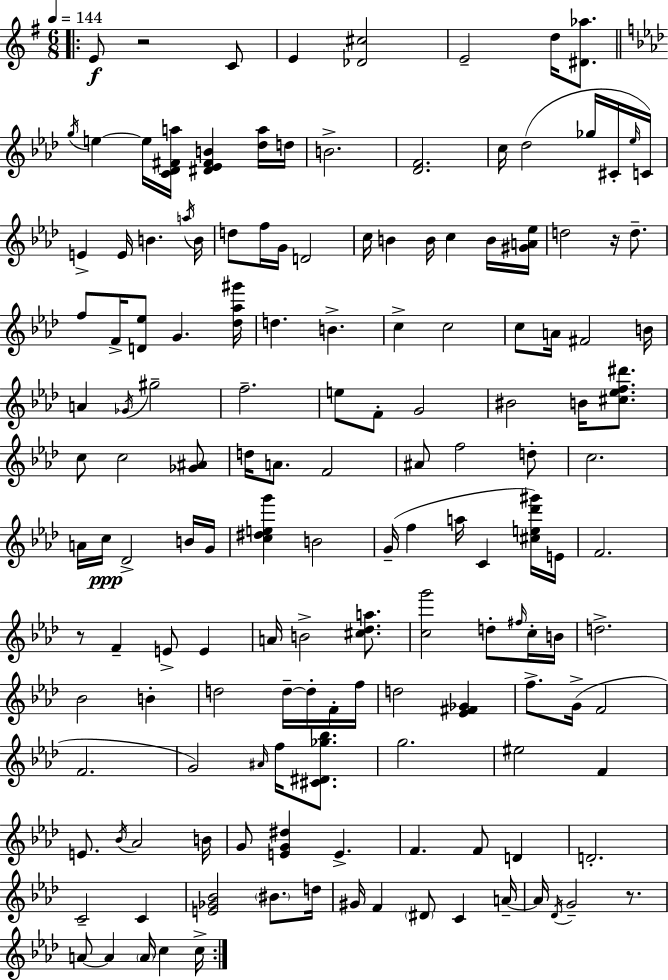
X:1
T:
M:6/8
L:1/8
Q:1/4=144
K:G
|: !f!E z4 C | E2 [_D^c]4 | !tenuto!E4 d/2 [^D_a]3/2 ||
K:Fm
{/g/2} =e2- =e/2 [CD^F=a]/2 [^D_E^F=B]2 [_d=a]/2 =d/2 | !accent!=B6 | [DF]6 | c/2 (d4 _g/2 .^C/2 {e/2} =C/2) |
!accent!=E2 =E/2 =B3 {/=a/2} =B/2 | =d f/2 G/2 =D4 | c/2 =B2 =B/2 c2 =B/2 [^G=Ae]/2 | =d4 z/2 !tenuto!=d3/2 |
f !accent!F/2 [=De] G3 [_da^g']/2 | =d3 !accent!=B3 | !accent!c2 c4 | c =A/2 ^F4 =B/2 |
=A2 {/_G/2} !tenuto!^g4 | !tenuto!f6 | =e .F G4 | ^B4 =B/2 [^cef^d']3/2 |
c c4 [_G^A] | =d/2 =A3/2 F4 | ^A f4 .=d | c6 |
=A/2 !ppp!c/2 !accent!D4 =B/2 G/2 | [c^d=eg']2 =B4 | (!tenuto!G/2 f2 =a/2 C2 [^c=ed'^g']/2) =E/2 | F6 |
z !tenuto!F2 !accent!=E =E2 | =A/2 !accent!=B4 [^cd=a]3/2 | [cg']4 .=d {^f/2} .c/2 =B/2 | !accent!=d6 |
B4 .=B2 | =d4 !tenuto!=d/2- .=d/2 .F/2 f/2 | =d4 [E^F_G]2 | !accent!f3/2 (!accent!G/2 F4 |
F6 | G4) {^A/2} f/2 [^C^D_gb]3/2 | g6 | ^e4 F2 |
=E3/2 {/B/2} A4 =B/2 | G [=EG^d]2 !accent!=E3 | F3 F =D2 | .=D6 |
!tenuto!C4 C2 | [=E_GB]4 ^B3/2 =d/2 | ^G/2 F2 ^D C2 !tenuto!=A/2- | =A/2 {/D/2} !tenuto!G4 z3/2 |
=A- =A2 =A/2 c2 !accent!c/2 :|